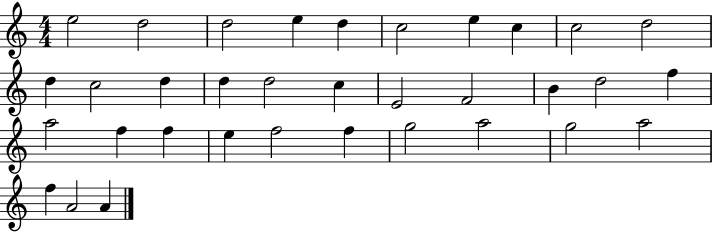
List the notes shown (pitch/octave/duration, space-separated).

E5/h D5/h D5/h E5/q D5/q C5/h E5/q C5/q C5/h D5/h D5/q C5/h D5/q D5/q D5/h C5/q E4/h F4/h B4/q D5/h F5/q A5/h F5/q F5/q E5/q F5/h F5/q G5/h A5/h G5/h A5/h F5/q A4/h A4/q